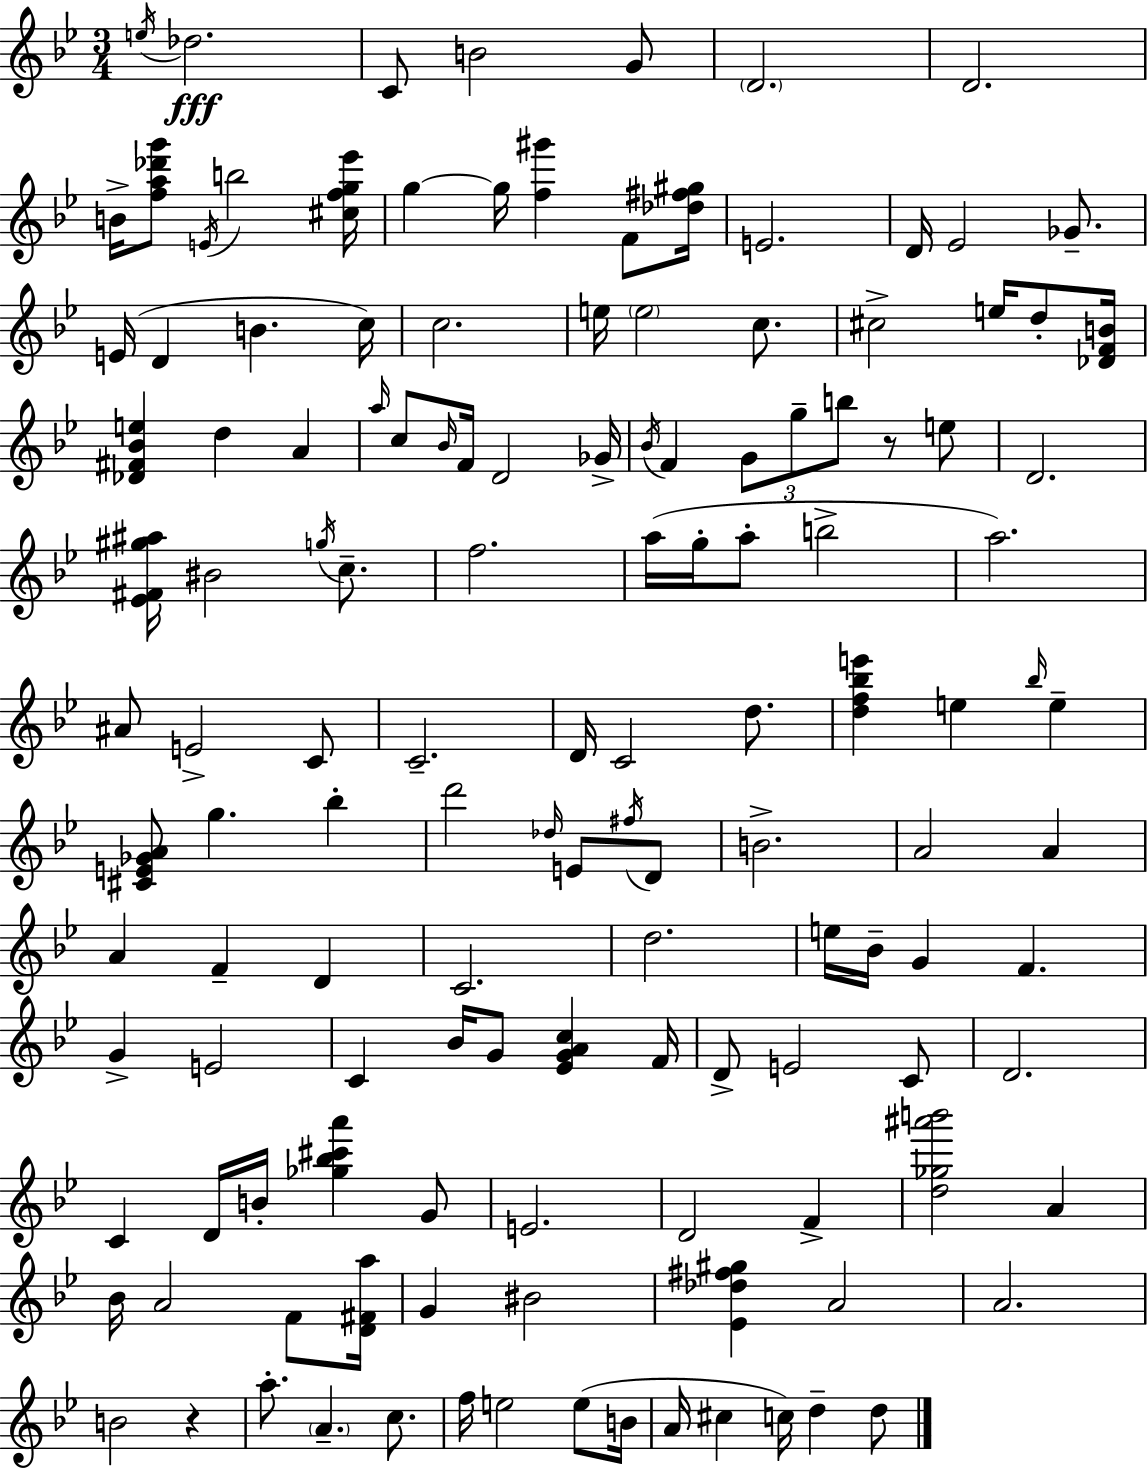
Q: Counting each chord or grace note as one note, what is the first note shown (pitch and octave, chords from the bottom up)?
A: E5